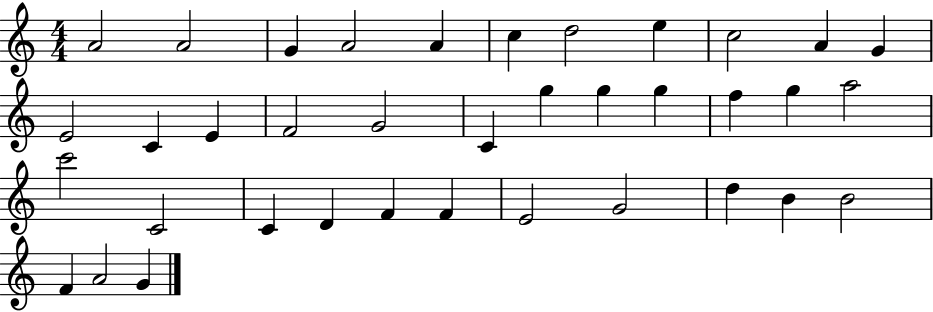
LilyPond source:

{
  \clef treble
  \numericTimeSignature
  \time 4/4
  \key c \major
  a'2 a'2 | g'4 a'2 a'4 | c''4 d''2 e''4 | c''2 a'4 g'4 | \break e'2 c'4 e'4 | f'2 g'2 | c'4 g''4 g''4 g''4 | f''4 g''4 a''2 | \break c'''2 c'2 | c'4 d'4 f'4 f'4 | e'2 g'2 | d''4 b'4 b'2 | \break f'4 a'2 g'4 | \bar "|."
}